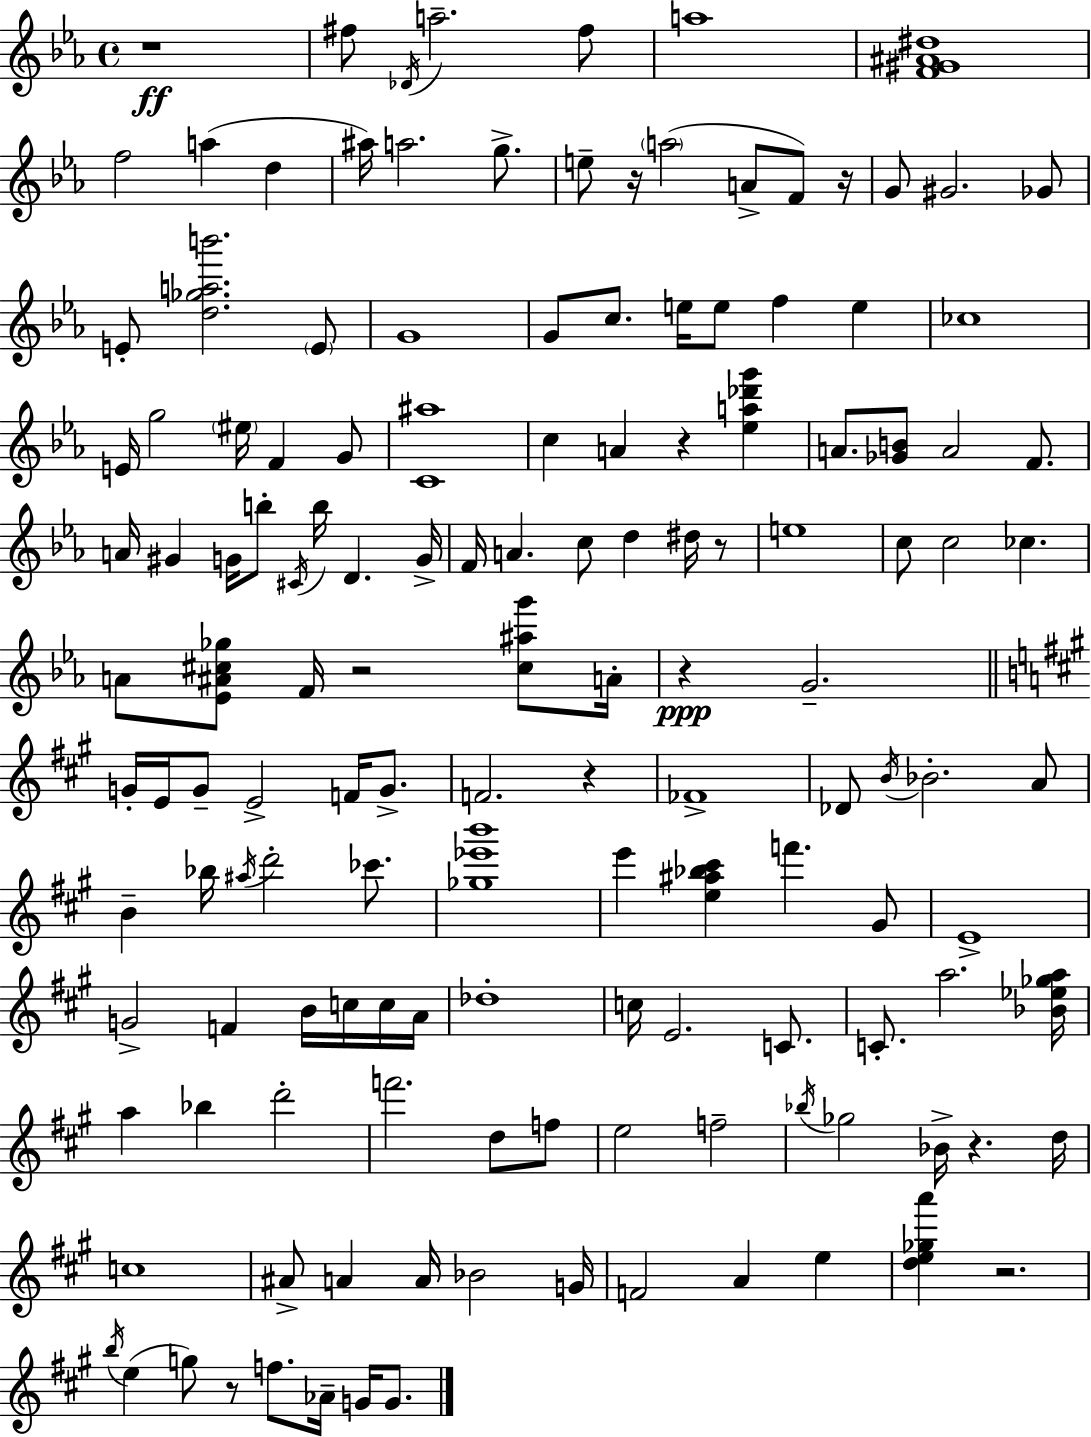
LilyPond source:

{
  \clef treble
  \time 4/4
  \defaultTimeSignature
  \key ees \major
  r1\ff | fis''8 \acciaccatura { des'16 } a''2.-- fis''8 | a''1 | <f' gis' ais' dis''>1 | \break f''2 a''4( d''4 | ais''16) a''2. g''8.-> | e''8-- r16 \parenthesize a''2( a'8-> f'8) r16 | g'8 gis'2. ges'8 | \break e'8-. <d'' ges'' a'' b'''>2. \parenthesize e'8 | g'1 | g'8 c''8. e''16 e''8 f''4 e''4 | ces''1 | \break e'16 g''2 \parenthesize eis''16 f'4 g'8 | <c' ais''>1 | c''4 a'4 r4 <ees'' a'' des''' g'''>4 | a'8. <ges' b'>8 a'2 f'8. | \break a'16 gis'4 g'16 b''8-. \acciaccatura { cis'16 } b''16 d'4. g'16-> | f'16 a'4. c''8 d''4 dis''16 r8 | e''1 | c''8 c''2 ces''4. | \break a'8 <ees' ais' cis'' ges''>8 f'16 r2 <cis'' ais'' g'''>8 a'16-. | r4\ppp g'2.-- | \bar "||" \break \key a \major g'16-. e'16 g'8-- e'2-> f'16 g'8.-> | f'2. r4 | fes'1-> | des'8 \acciaccatura { b'16 } bes'2.-. a'8 | \break b'4-- bes''16 \acciaccatura { ais''16 } d'''2-. ces'''8. | <ges'' ees''' b'''>1 | e'''4 <e'' ais'' bes'' cis'''>4 f'''4. gis'8 | e'1-> | \break g'2-> f'4 b'16 c''16 c''16 a'16 | des''1-. | c''16 e'2. c'8. | c'8.-. a''2. <bes' ees'' ges'' a''>16 | \break a''4 bes''4 d'''2-. | f'''2. d''8 f''8 | e''2 f''2-- | \acciaccatura { bes''16 } ges''2 bes'16-> r4. d''16 | \break c''1 | ais'8-> a'4 a'16 bes'2 g'16 | f'2 a'4 e''4 | <d'' e'' ges'' a'''>4 r2. | \break \acciaccatura { b''16 }( e''4 g''8) r8 f''8. aes'16-- g'16 g'8. | \bar "|."
}